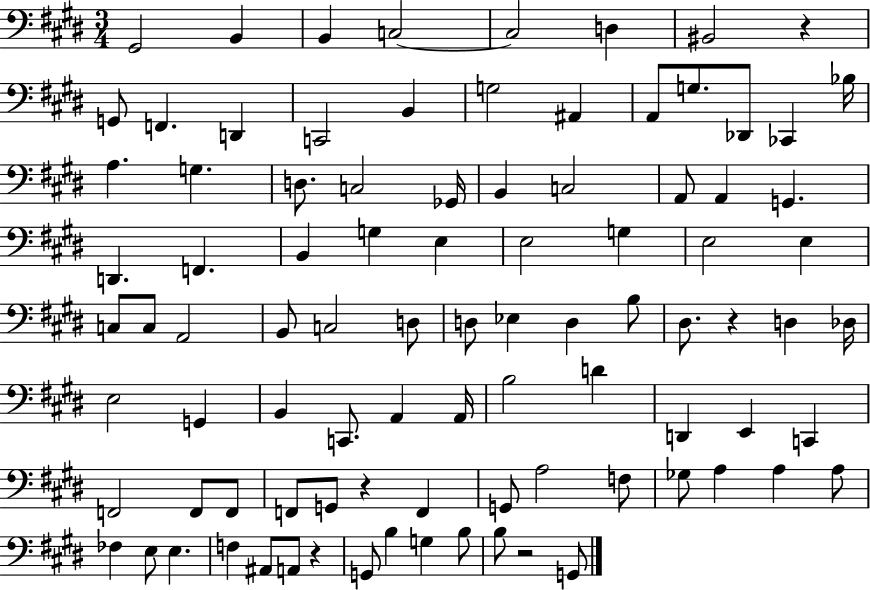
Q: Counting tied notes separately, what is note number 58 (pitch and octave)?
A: B3